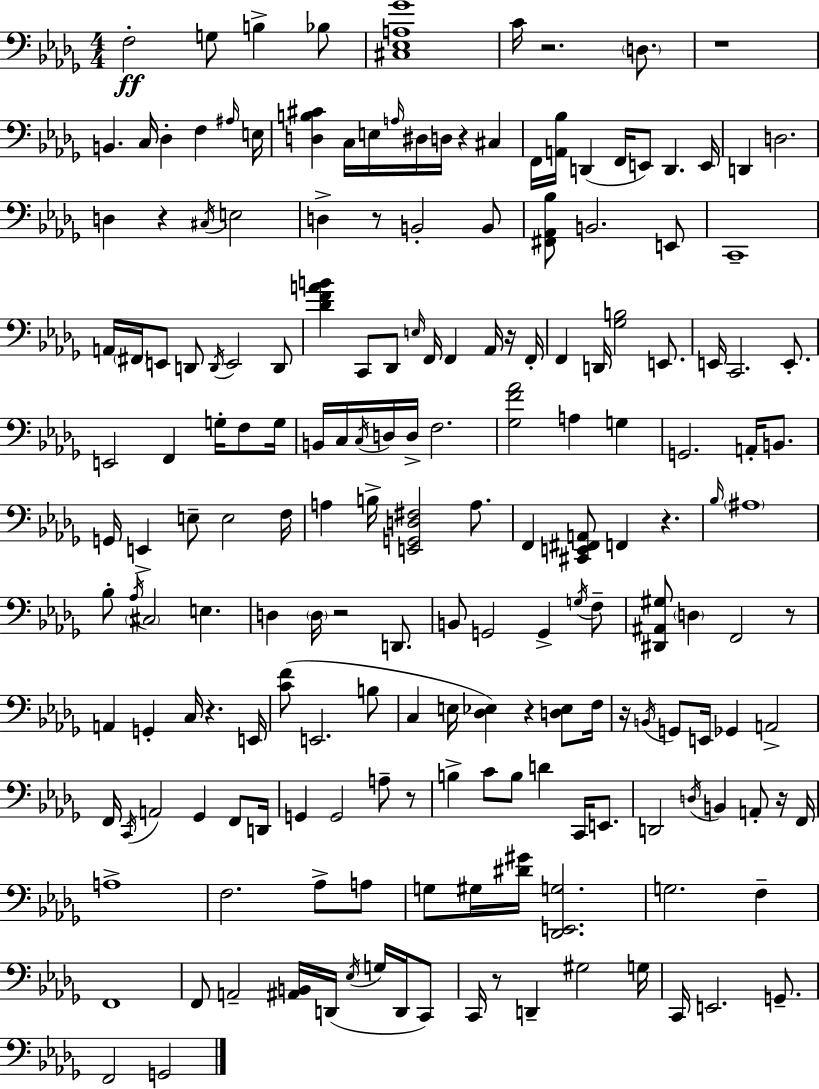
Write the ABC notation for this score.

X:1
T:
M:4/4
L:1/8
K:Bbm clef=bass
!ff!.F,4 =G, !accent!=B,2 _B, | [^C,E,=A,G]8 | C/2 z6 =D,3/2 | z8 |
=B,,3 C,/2 .D,2 F,2 {^A,/2} =E,/2 | [=D,=B,^C]2 =C,/2 =E,/2 {=A,/2} ^D,/2 =D,/2 z2 ^C,2 | F,,/2 [=A,,B,]/2 (=D,,2 F,,/2 =E,,) =D,,3 =E,,/2 | =D,,2 =D,6 |
=D,2 z2 {/^C,/2} =E,4 | !accent!=D,2 z .=B,,4 =B,, | [^F,,A,,B,] =B,,6 =E,, | !tenuto!C,,8 |
=A,,/2 ^F,,/2 =E,, =D,, {/=D,,/2} =E,,4 =D,, | [DF=A=B]2 C,, D,, {=E,/2} F,,/2 F,,2 _A,,/2 z/2 .F,,/2 | F,,2 =D,,/2 [G,=B,]4 =E,,3/2 | =E,,/2 C,,6 .=E,,3/2 |
=E,,4 F,,2 .=G,/2 F, =G,/2 | =B,,/2 C,/2 {/C,/2} =D,/2 !accent!=D,/2 F,6 | [G,FA]4 =A,2 =G,2 | =G,,6 .=A,,/2 =B,,3/2 |
=G,,/2 !accent!=E,,2 !tenuto!=E, =E,4 F,/2 | =A,2 !accent!=B,/2 [=E,,=G,,=D,^F,]4 =A,3/2 | F,,2 [^C,,=E,,^F,,=A,,] =F,,2 z3 | {B,/2} ^A,8 |
.B, {/A,/2} ^C,4 =E,3 | =D,2 =D,/2 z4 =D,,3/2 | =B,, =G,,4 !accent!=G,,2 {/=G,/2} !tenuto!F, | [^D,,^A,,^G,] =D,2 F,,4 z |
=A,,2 .=G,,2 C,/2 z3 =E,,/2 | ([CF] =E,,6 =B, | C,2 =E,/2 [D,_E,]2) z2 [=D,_E,] F,/2 | z/2 {/=B,,/2} =G,, =E,,/2 _G,,2 !accent!=A,,4 |
F,,/2 {/C,,/2} =A,,4 G,,2 F,, =D,,/2 | =G,,2 =G,,4 !tenuto!=A, z | !accent!=B,2 C =B, =D2 C,,/2 =E,,3/2 | =D,,4 {/=D,/2} =B,,2 .=A,, z/2 F,,/2 |
!accent!=A,8 | F,6 !accent!A, =A, | =G, ^G,/2 [^D^G]/2 [_D,,=E,,=G,]6 | =G,6 !tenuto!F,2 |
F,,8 | F,, !tenuto!=A,,4 [^A,,=B,,]/2 (=D,,/2 {/E,/2} =G,/2 =D,,/2 C,,) | C,,/2 z !tenuto!=D,,2 ^G,4 =G,/2 | C,,/2 =E,,6 !tenuto!=G,,3/2 |
F,,4 =G,,4 |]